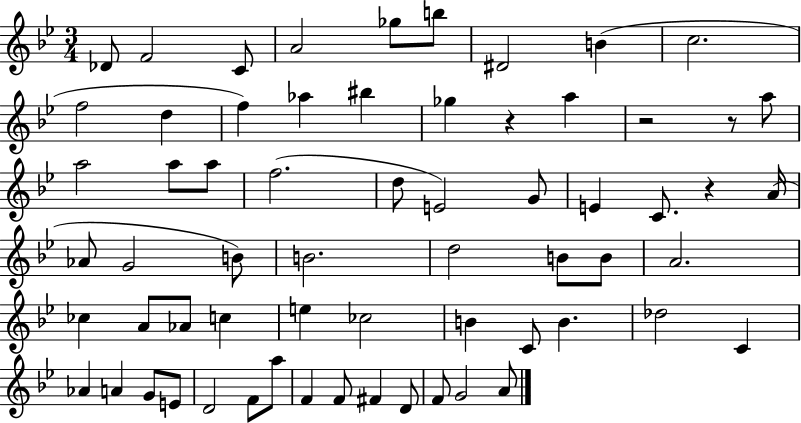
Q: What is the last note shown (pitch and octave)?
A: A4